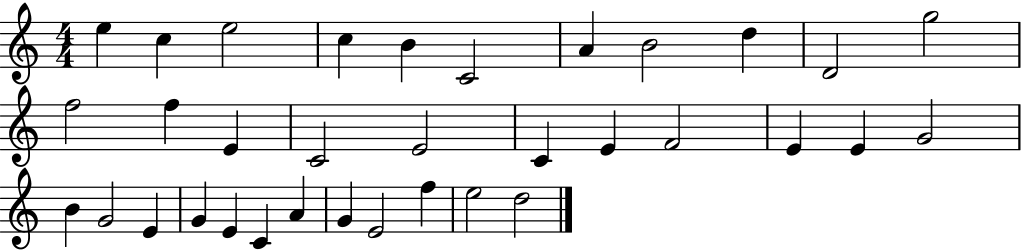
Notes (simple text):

E5/q C5/q E5/h C5/q B4/q C4/h A4/q B4/h D5/q D4/h G5/h F5/h F5/q E4/q C4/h E4/h C4/q E4/q F4/h E4/q E4/q G4/h B4/q G4/h E4/q G4/q E4/q C4/q A4/q G4/q E4/h F5/q E5/h D5/h